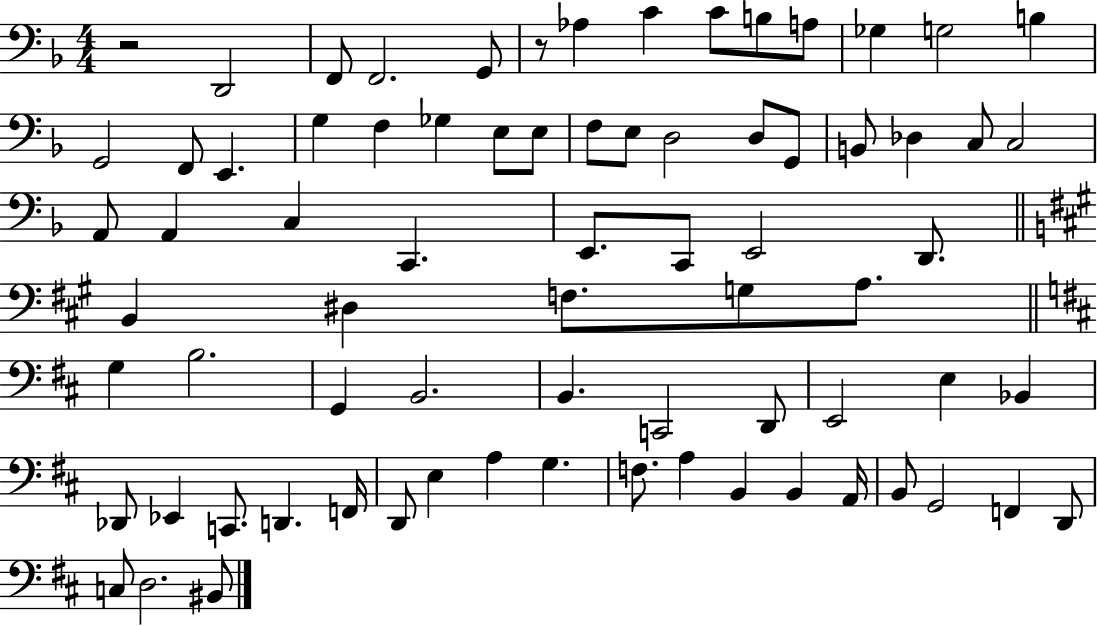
{
  \clef bass
  \numericTimeSignature
  \time 4/4
  \key f \major
  r2 d,2 | f,8 f,2. g,8 | r8 aes4 c'4 c'8 b8 a8 | ges4 g2 b4 | \break g,2 f,8 e,4. | g4 f4 ges4 e8 e8 | f8 e8 d2 d8 g,8 | b,8 des4 c8 c2 | \break a,8 a,4 c4 c,4. | e,8. c,8 e,2 d,8. | \bar "||" \break \key a \major b,4 dis4 f8. g8 a8. | \bar "||" \break \key d \major g4 b2. | g,4 b,2. | b,4. c,2 d,8 | e,2 e4 bes,4 | \break des,8 ees,4 c,8. d,4. f,16 | d,8 e4 a4 g4. | f8. a4 b,4 b,4 a,16 | b,8 g,2 f,4 d,8 | \break c8 d2. bis,8 | \bar "|."
}